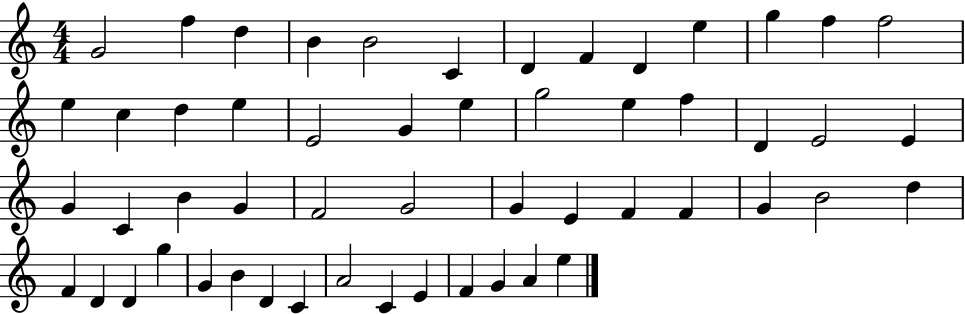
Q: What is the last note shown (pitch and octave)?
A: E5